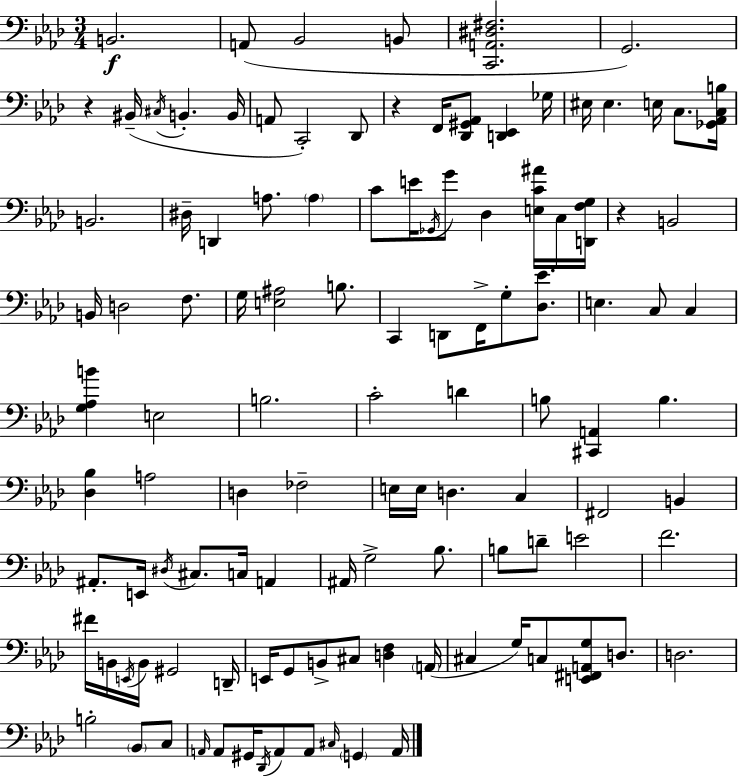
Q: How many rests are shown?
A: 3